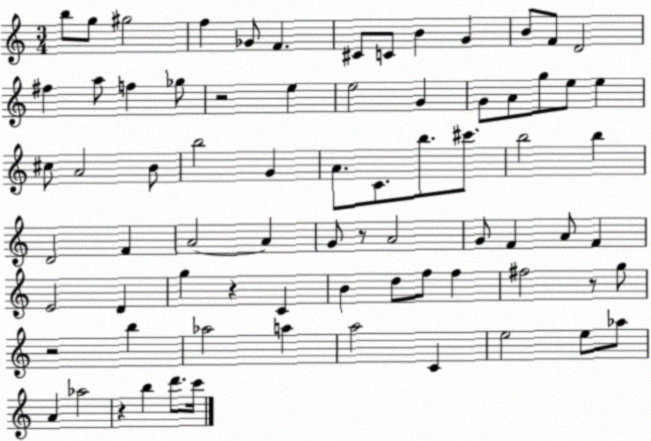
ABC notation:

X:1
T:
M:3/4
L:1/8
K:C
b g ^g4 | f2 _G F3 | ^C =C B2 G2 | B F D4 |
^f2 a =f2 _g | z4 e2 | e4 G2 | G A g e e2 |
^c A4 B | b4 G2 | A3/2 C3/2 b3/2 ^c'3/2 | b4 b2 |
D4 F2 | A4- A2 | G z A4 | G F2 A F2 |
E4 D2 | g2 z2 C2 | B2 d f f2 | ^f4 z g |
z4 b2 | _a4 =a2 | a4 C2 | e4 e _a |
A2 _a4 | z2 b2 d'3/2 c'/2 |]